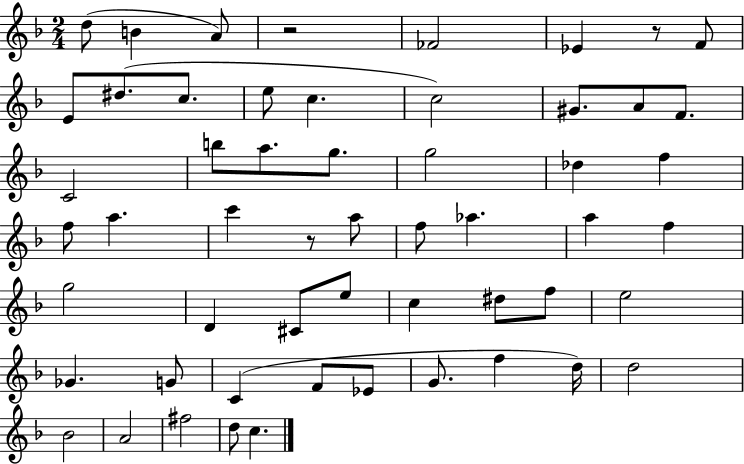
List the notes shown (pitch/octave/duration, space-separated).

D5/e B4/q A4/e R/h Fb4/h Eb4/q R/e F4/e E4/e D#5/e. C5/e. E5/e C5/q. C5/h G#4/e. A4/e F4/e. C4/h B5/e A5/e. G5/e. G5/h Db5/q F5/q F5/e A5/q. C6/q R/e A5/e F5/e Ab5/q. A5/q F5/q G5/h D4/q C#4/e E5/e C5/q D#5/e F5/e E5/h Gb4/q. G4/e C4/q F4/e Eb4/e G4/e. F5/q D5/s D5/h Bb4/h A4/h F#5/h D5/e C5/q.